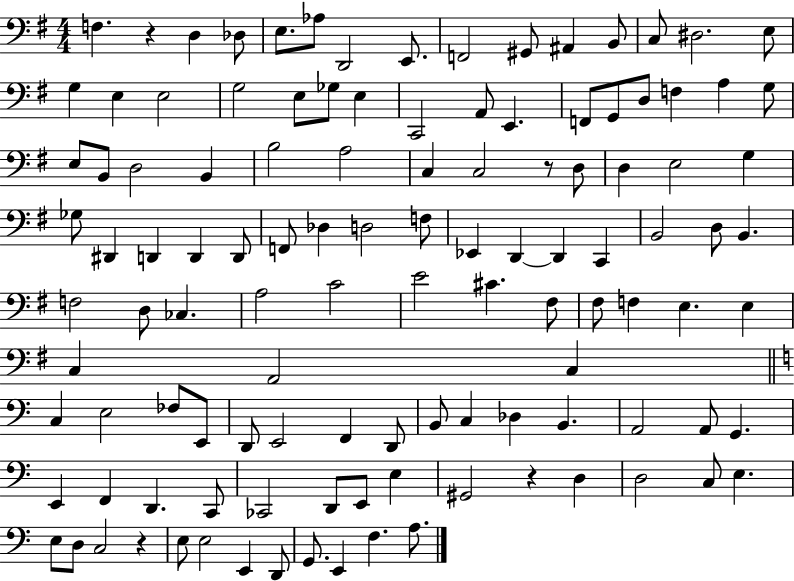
F3/q. R/q D3/q Db3/e E3/e. Ab3/e D2/h E2/e. F2/h G#2/e A#2/q B2/e C3/e D#3/h. E3/e G3/q E3/q E3/h G3/h E3/e Gb3/e E3/q C2/h A2/e E2/q. F2/e G2/e D3/e F3/q A3/q G3/e E3/e B2/e D3/h B2/q B3/h A3/h C3/q C3/h R/e D3/e D3/q E3/h G3/q Gb3/e D#2/q D2/q D2/q D2/e F2/e Db3/q D3/h F3/e Eb2/q D2/q D2/q C2/q B2/h D3/e B2/q. F3/h D3/e Cb3/q. A3/h C4/h E4/h C#4/q. F#3/e F#3/e F3/q E3/q. E3/q C3/q A2/h C3/q C3/q E3/h Fb3/e E2/e D2/e E2/h F2/q D2/e B2/e C3/q Db3/q B2/q. A2/h A2/e G2/q. E2/q F2/q D2/q. C2/e Cb2/h D2/e E2/e E3/q G#2/h R/q D3/q D3/h C3/e E3/q. E3/e D3/e C3/h R/q E3/e E3/h E2/q D2/e G2/e. E2/q F3/q. A3/e.